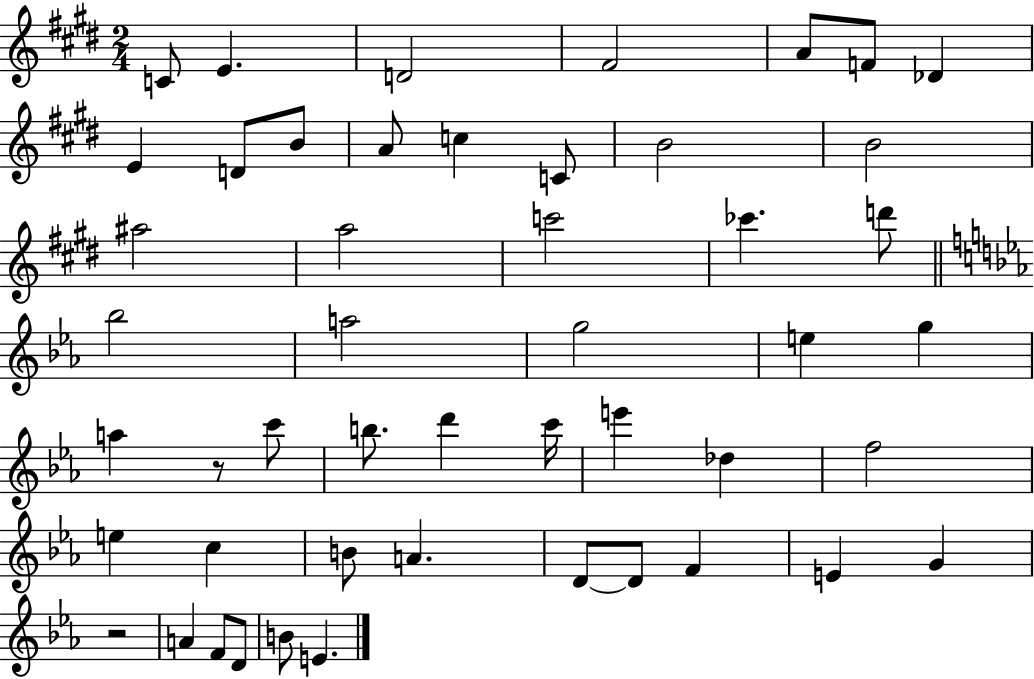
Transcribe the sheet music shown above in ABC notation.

X:1
T:
M:2/4
L:1/8
K:E
=C E3 | =D4 | F4 | A =F _D2 |
E2 =D B | A =c2 =C | B4 | B4 |
^a4 | a4 | =c'4 | _c'3 =d' ||
K:Cm
b4 | =a4 | g4 | =e2 g2 |
=a2 z c' | =b3/2 d'2 c'/2 | =e'2 _d2 | f4 |
=e2 c2 | =B =A3 | D- D F2 | =E2 G2 |
z4 | =A2 F D | =B =E3 |]